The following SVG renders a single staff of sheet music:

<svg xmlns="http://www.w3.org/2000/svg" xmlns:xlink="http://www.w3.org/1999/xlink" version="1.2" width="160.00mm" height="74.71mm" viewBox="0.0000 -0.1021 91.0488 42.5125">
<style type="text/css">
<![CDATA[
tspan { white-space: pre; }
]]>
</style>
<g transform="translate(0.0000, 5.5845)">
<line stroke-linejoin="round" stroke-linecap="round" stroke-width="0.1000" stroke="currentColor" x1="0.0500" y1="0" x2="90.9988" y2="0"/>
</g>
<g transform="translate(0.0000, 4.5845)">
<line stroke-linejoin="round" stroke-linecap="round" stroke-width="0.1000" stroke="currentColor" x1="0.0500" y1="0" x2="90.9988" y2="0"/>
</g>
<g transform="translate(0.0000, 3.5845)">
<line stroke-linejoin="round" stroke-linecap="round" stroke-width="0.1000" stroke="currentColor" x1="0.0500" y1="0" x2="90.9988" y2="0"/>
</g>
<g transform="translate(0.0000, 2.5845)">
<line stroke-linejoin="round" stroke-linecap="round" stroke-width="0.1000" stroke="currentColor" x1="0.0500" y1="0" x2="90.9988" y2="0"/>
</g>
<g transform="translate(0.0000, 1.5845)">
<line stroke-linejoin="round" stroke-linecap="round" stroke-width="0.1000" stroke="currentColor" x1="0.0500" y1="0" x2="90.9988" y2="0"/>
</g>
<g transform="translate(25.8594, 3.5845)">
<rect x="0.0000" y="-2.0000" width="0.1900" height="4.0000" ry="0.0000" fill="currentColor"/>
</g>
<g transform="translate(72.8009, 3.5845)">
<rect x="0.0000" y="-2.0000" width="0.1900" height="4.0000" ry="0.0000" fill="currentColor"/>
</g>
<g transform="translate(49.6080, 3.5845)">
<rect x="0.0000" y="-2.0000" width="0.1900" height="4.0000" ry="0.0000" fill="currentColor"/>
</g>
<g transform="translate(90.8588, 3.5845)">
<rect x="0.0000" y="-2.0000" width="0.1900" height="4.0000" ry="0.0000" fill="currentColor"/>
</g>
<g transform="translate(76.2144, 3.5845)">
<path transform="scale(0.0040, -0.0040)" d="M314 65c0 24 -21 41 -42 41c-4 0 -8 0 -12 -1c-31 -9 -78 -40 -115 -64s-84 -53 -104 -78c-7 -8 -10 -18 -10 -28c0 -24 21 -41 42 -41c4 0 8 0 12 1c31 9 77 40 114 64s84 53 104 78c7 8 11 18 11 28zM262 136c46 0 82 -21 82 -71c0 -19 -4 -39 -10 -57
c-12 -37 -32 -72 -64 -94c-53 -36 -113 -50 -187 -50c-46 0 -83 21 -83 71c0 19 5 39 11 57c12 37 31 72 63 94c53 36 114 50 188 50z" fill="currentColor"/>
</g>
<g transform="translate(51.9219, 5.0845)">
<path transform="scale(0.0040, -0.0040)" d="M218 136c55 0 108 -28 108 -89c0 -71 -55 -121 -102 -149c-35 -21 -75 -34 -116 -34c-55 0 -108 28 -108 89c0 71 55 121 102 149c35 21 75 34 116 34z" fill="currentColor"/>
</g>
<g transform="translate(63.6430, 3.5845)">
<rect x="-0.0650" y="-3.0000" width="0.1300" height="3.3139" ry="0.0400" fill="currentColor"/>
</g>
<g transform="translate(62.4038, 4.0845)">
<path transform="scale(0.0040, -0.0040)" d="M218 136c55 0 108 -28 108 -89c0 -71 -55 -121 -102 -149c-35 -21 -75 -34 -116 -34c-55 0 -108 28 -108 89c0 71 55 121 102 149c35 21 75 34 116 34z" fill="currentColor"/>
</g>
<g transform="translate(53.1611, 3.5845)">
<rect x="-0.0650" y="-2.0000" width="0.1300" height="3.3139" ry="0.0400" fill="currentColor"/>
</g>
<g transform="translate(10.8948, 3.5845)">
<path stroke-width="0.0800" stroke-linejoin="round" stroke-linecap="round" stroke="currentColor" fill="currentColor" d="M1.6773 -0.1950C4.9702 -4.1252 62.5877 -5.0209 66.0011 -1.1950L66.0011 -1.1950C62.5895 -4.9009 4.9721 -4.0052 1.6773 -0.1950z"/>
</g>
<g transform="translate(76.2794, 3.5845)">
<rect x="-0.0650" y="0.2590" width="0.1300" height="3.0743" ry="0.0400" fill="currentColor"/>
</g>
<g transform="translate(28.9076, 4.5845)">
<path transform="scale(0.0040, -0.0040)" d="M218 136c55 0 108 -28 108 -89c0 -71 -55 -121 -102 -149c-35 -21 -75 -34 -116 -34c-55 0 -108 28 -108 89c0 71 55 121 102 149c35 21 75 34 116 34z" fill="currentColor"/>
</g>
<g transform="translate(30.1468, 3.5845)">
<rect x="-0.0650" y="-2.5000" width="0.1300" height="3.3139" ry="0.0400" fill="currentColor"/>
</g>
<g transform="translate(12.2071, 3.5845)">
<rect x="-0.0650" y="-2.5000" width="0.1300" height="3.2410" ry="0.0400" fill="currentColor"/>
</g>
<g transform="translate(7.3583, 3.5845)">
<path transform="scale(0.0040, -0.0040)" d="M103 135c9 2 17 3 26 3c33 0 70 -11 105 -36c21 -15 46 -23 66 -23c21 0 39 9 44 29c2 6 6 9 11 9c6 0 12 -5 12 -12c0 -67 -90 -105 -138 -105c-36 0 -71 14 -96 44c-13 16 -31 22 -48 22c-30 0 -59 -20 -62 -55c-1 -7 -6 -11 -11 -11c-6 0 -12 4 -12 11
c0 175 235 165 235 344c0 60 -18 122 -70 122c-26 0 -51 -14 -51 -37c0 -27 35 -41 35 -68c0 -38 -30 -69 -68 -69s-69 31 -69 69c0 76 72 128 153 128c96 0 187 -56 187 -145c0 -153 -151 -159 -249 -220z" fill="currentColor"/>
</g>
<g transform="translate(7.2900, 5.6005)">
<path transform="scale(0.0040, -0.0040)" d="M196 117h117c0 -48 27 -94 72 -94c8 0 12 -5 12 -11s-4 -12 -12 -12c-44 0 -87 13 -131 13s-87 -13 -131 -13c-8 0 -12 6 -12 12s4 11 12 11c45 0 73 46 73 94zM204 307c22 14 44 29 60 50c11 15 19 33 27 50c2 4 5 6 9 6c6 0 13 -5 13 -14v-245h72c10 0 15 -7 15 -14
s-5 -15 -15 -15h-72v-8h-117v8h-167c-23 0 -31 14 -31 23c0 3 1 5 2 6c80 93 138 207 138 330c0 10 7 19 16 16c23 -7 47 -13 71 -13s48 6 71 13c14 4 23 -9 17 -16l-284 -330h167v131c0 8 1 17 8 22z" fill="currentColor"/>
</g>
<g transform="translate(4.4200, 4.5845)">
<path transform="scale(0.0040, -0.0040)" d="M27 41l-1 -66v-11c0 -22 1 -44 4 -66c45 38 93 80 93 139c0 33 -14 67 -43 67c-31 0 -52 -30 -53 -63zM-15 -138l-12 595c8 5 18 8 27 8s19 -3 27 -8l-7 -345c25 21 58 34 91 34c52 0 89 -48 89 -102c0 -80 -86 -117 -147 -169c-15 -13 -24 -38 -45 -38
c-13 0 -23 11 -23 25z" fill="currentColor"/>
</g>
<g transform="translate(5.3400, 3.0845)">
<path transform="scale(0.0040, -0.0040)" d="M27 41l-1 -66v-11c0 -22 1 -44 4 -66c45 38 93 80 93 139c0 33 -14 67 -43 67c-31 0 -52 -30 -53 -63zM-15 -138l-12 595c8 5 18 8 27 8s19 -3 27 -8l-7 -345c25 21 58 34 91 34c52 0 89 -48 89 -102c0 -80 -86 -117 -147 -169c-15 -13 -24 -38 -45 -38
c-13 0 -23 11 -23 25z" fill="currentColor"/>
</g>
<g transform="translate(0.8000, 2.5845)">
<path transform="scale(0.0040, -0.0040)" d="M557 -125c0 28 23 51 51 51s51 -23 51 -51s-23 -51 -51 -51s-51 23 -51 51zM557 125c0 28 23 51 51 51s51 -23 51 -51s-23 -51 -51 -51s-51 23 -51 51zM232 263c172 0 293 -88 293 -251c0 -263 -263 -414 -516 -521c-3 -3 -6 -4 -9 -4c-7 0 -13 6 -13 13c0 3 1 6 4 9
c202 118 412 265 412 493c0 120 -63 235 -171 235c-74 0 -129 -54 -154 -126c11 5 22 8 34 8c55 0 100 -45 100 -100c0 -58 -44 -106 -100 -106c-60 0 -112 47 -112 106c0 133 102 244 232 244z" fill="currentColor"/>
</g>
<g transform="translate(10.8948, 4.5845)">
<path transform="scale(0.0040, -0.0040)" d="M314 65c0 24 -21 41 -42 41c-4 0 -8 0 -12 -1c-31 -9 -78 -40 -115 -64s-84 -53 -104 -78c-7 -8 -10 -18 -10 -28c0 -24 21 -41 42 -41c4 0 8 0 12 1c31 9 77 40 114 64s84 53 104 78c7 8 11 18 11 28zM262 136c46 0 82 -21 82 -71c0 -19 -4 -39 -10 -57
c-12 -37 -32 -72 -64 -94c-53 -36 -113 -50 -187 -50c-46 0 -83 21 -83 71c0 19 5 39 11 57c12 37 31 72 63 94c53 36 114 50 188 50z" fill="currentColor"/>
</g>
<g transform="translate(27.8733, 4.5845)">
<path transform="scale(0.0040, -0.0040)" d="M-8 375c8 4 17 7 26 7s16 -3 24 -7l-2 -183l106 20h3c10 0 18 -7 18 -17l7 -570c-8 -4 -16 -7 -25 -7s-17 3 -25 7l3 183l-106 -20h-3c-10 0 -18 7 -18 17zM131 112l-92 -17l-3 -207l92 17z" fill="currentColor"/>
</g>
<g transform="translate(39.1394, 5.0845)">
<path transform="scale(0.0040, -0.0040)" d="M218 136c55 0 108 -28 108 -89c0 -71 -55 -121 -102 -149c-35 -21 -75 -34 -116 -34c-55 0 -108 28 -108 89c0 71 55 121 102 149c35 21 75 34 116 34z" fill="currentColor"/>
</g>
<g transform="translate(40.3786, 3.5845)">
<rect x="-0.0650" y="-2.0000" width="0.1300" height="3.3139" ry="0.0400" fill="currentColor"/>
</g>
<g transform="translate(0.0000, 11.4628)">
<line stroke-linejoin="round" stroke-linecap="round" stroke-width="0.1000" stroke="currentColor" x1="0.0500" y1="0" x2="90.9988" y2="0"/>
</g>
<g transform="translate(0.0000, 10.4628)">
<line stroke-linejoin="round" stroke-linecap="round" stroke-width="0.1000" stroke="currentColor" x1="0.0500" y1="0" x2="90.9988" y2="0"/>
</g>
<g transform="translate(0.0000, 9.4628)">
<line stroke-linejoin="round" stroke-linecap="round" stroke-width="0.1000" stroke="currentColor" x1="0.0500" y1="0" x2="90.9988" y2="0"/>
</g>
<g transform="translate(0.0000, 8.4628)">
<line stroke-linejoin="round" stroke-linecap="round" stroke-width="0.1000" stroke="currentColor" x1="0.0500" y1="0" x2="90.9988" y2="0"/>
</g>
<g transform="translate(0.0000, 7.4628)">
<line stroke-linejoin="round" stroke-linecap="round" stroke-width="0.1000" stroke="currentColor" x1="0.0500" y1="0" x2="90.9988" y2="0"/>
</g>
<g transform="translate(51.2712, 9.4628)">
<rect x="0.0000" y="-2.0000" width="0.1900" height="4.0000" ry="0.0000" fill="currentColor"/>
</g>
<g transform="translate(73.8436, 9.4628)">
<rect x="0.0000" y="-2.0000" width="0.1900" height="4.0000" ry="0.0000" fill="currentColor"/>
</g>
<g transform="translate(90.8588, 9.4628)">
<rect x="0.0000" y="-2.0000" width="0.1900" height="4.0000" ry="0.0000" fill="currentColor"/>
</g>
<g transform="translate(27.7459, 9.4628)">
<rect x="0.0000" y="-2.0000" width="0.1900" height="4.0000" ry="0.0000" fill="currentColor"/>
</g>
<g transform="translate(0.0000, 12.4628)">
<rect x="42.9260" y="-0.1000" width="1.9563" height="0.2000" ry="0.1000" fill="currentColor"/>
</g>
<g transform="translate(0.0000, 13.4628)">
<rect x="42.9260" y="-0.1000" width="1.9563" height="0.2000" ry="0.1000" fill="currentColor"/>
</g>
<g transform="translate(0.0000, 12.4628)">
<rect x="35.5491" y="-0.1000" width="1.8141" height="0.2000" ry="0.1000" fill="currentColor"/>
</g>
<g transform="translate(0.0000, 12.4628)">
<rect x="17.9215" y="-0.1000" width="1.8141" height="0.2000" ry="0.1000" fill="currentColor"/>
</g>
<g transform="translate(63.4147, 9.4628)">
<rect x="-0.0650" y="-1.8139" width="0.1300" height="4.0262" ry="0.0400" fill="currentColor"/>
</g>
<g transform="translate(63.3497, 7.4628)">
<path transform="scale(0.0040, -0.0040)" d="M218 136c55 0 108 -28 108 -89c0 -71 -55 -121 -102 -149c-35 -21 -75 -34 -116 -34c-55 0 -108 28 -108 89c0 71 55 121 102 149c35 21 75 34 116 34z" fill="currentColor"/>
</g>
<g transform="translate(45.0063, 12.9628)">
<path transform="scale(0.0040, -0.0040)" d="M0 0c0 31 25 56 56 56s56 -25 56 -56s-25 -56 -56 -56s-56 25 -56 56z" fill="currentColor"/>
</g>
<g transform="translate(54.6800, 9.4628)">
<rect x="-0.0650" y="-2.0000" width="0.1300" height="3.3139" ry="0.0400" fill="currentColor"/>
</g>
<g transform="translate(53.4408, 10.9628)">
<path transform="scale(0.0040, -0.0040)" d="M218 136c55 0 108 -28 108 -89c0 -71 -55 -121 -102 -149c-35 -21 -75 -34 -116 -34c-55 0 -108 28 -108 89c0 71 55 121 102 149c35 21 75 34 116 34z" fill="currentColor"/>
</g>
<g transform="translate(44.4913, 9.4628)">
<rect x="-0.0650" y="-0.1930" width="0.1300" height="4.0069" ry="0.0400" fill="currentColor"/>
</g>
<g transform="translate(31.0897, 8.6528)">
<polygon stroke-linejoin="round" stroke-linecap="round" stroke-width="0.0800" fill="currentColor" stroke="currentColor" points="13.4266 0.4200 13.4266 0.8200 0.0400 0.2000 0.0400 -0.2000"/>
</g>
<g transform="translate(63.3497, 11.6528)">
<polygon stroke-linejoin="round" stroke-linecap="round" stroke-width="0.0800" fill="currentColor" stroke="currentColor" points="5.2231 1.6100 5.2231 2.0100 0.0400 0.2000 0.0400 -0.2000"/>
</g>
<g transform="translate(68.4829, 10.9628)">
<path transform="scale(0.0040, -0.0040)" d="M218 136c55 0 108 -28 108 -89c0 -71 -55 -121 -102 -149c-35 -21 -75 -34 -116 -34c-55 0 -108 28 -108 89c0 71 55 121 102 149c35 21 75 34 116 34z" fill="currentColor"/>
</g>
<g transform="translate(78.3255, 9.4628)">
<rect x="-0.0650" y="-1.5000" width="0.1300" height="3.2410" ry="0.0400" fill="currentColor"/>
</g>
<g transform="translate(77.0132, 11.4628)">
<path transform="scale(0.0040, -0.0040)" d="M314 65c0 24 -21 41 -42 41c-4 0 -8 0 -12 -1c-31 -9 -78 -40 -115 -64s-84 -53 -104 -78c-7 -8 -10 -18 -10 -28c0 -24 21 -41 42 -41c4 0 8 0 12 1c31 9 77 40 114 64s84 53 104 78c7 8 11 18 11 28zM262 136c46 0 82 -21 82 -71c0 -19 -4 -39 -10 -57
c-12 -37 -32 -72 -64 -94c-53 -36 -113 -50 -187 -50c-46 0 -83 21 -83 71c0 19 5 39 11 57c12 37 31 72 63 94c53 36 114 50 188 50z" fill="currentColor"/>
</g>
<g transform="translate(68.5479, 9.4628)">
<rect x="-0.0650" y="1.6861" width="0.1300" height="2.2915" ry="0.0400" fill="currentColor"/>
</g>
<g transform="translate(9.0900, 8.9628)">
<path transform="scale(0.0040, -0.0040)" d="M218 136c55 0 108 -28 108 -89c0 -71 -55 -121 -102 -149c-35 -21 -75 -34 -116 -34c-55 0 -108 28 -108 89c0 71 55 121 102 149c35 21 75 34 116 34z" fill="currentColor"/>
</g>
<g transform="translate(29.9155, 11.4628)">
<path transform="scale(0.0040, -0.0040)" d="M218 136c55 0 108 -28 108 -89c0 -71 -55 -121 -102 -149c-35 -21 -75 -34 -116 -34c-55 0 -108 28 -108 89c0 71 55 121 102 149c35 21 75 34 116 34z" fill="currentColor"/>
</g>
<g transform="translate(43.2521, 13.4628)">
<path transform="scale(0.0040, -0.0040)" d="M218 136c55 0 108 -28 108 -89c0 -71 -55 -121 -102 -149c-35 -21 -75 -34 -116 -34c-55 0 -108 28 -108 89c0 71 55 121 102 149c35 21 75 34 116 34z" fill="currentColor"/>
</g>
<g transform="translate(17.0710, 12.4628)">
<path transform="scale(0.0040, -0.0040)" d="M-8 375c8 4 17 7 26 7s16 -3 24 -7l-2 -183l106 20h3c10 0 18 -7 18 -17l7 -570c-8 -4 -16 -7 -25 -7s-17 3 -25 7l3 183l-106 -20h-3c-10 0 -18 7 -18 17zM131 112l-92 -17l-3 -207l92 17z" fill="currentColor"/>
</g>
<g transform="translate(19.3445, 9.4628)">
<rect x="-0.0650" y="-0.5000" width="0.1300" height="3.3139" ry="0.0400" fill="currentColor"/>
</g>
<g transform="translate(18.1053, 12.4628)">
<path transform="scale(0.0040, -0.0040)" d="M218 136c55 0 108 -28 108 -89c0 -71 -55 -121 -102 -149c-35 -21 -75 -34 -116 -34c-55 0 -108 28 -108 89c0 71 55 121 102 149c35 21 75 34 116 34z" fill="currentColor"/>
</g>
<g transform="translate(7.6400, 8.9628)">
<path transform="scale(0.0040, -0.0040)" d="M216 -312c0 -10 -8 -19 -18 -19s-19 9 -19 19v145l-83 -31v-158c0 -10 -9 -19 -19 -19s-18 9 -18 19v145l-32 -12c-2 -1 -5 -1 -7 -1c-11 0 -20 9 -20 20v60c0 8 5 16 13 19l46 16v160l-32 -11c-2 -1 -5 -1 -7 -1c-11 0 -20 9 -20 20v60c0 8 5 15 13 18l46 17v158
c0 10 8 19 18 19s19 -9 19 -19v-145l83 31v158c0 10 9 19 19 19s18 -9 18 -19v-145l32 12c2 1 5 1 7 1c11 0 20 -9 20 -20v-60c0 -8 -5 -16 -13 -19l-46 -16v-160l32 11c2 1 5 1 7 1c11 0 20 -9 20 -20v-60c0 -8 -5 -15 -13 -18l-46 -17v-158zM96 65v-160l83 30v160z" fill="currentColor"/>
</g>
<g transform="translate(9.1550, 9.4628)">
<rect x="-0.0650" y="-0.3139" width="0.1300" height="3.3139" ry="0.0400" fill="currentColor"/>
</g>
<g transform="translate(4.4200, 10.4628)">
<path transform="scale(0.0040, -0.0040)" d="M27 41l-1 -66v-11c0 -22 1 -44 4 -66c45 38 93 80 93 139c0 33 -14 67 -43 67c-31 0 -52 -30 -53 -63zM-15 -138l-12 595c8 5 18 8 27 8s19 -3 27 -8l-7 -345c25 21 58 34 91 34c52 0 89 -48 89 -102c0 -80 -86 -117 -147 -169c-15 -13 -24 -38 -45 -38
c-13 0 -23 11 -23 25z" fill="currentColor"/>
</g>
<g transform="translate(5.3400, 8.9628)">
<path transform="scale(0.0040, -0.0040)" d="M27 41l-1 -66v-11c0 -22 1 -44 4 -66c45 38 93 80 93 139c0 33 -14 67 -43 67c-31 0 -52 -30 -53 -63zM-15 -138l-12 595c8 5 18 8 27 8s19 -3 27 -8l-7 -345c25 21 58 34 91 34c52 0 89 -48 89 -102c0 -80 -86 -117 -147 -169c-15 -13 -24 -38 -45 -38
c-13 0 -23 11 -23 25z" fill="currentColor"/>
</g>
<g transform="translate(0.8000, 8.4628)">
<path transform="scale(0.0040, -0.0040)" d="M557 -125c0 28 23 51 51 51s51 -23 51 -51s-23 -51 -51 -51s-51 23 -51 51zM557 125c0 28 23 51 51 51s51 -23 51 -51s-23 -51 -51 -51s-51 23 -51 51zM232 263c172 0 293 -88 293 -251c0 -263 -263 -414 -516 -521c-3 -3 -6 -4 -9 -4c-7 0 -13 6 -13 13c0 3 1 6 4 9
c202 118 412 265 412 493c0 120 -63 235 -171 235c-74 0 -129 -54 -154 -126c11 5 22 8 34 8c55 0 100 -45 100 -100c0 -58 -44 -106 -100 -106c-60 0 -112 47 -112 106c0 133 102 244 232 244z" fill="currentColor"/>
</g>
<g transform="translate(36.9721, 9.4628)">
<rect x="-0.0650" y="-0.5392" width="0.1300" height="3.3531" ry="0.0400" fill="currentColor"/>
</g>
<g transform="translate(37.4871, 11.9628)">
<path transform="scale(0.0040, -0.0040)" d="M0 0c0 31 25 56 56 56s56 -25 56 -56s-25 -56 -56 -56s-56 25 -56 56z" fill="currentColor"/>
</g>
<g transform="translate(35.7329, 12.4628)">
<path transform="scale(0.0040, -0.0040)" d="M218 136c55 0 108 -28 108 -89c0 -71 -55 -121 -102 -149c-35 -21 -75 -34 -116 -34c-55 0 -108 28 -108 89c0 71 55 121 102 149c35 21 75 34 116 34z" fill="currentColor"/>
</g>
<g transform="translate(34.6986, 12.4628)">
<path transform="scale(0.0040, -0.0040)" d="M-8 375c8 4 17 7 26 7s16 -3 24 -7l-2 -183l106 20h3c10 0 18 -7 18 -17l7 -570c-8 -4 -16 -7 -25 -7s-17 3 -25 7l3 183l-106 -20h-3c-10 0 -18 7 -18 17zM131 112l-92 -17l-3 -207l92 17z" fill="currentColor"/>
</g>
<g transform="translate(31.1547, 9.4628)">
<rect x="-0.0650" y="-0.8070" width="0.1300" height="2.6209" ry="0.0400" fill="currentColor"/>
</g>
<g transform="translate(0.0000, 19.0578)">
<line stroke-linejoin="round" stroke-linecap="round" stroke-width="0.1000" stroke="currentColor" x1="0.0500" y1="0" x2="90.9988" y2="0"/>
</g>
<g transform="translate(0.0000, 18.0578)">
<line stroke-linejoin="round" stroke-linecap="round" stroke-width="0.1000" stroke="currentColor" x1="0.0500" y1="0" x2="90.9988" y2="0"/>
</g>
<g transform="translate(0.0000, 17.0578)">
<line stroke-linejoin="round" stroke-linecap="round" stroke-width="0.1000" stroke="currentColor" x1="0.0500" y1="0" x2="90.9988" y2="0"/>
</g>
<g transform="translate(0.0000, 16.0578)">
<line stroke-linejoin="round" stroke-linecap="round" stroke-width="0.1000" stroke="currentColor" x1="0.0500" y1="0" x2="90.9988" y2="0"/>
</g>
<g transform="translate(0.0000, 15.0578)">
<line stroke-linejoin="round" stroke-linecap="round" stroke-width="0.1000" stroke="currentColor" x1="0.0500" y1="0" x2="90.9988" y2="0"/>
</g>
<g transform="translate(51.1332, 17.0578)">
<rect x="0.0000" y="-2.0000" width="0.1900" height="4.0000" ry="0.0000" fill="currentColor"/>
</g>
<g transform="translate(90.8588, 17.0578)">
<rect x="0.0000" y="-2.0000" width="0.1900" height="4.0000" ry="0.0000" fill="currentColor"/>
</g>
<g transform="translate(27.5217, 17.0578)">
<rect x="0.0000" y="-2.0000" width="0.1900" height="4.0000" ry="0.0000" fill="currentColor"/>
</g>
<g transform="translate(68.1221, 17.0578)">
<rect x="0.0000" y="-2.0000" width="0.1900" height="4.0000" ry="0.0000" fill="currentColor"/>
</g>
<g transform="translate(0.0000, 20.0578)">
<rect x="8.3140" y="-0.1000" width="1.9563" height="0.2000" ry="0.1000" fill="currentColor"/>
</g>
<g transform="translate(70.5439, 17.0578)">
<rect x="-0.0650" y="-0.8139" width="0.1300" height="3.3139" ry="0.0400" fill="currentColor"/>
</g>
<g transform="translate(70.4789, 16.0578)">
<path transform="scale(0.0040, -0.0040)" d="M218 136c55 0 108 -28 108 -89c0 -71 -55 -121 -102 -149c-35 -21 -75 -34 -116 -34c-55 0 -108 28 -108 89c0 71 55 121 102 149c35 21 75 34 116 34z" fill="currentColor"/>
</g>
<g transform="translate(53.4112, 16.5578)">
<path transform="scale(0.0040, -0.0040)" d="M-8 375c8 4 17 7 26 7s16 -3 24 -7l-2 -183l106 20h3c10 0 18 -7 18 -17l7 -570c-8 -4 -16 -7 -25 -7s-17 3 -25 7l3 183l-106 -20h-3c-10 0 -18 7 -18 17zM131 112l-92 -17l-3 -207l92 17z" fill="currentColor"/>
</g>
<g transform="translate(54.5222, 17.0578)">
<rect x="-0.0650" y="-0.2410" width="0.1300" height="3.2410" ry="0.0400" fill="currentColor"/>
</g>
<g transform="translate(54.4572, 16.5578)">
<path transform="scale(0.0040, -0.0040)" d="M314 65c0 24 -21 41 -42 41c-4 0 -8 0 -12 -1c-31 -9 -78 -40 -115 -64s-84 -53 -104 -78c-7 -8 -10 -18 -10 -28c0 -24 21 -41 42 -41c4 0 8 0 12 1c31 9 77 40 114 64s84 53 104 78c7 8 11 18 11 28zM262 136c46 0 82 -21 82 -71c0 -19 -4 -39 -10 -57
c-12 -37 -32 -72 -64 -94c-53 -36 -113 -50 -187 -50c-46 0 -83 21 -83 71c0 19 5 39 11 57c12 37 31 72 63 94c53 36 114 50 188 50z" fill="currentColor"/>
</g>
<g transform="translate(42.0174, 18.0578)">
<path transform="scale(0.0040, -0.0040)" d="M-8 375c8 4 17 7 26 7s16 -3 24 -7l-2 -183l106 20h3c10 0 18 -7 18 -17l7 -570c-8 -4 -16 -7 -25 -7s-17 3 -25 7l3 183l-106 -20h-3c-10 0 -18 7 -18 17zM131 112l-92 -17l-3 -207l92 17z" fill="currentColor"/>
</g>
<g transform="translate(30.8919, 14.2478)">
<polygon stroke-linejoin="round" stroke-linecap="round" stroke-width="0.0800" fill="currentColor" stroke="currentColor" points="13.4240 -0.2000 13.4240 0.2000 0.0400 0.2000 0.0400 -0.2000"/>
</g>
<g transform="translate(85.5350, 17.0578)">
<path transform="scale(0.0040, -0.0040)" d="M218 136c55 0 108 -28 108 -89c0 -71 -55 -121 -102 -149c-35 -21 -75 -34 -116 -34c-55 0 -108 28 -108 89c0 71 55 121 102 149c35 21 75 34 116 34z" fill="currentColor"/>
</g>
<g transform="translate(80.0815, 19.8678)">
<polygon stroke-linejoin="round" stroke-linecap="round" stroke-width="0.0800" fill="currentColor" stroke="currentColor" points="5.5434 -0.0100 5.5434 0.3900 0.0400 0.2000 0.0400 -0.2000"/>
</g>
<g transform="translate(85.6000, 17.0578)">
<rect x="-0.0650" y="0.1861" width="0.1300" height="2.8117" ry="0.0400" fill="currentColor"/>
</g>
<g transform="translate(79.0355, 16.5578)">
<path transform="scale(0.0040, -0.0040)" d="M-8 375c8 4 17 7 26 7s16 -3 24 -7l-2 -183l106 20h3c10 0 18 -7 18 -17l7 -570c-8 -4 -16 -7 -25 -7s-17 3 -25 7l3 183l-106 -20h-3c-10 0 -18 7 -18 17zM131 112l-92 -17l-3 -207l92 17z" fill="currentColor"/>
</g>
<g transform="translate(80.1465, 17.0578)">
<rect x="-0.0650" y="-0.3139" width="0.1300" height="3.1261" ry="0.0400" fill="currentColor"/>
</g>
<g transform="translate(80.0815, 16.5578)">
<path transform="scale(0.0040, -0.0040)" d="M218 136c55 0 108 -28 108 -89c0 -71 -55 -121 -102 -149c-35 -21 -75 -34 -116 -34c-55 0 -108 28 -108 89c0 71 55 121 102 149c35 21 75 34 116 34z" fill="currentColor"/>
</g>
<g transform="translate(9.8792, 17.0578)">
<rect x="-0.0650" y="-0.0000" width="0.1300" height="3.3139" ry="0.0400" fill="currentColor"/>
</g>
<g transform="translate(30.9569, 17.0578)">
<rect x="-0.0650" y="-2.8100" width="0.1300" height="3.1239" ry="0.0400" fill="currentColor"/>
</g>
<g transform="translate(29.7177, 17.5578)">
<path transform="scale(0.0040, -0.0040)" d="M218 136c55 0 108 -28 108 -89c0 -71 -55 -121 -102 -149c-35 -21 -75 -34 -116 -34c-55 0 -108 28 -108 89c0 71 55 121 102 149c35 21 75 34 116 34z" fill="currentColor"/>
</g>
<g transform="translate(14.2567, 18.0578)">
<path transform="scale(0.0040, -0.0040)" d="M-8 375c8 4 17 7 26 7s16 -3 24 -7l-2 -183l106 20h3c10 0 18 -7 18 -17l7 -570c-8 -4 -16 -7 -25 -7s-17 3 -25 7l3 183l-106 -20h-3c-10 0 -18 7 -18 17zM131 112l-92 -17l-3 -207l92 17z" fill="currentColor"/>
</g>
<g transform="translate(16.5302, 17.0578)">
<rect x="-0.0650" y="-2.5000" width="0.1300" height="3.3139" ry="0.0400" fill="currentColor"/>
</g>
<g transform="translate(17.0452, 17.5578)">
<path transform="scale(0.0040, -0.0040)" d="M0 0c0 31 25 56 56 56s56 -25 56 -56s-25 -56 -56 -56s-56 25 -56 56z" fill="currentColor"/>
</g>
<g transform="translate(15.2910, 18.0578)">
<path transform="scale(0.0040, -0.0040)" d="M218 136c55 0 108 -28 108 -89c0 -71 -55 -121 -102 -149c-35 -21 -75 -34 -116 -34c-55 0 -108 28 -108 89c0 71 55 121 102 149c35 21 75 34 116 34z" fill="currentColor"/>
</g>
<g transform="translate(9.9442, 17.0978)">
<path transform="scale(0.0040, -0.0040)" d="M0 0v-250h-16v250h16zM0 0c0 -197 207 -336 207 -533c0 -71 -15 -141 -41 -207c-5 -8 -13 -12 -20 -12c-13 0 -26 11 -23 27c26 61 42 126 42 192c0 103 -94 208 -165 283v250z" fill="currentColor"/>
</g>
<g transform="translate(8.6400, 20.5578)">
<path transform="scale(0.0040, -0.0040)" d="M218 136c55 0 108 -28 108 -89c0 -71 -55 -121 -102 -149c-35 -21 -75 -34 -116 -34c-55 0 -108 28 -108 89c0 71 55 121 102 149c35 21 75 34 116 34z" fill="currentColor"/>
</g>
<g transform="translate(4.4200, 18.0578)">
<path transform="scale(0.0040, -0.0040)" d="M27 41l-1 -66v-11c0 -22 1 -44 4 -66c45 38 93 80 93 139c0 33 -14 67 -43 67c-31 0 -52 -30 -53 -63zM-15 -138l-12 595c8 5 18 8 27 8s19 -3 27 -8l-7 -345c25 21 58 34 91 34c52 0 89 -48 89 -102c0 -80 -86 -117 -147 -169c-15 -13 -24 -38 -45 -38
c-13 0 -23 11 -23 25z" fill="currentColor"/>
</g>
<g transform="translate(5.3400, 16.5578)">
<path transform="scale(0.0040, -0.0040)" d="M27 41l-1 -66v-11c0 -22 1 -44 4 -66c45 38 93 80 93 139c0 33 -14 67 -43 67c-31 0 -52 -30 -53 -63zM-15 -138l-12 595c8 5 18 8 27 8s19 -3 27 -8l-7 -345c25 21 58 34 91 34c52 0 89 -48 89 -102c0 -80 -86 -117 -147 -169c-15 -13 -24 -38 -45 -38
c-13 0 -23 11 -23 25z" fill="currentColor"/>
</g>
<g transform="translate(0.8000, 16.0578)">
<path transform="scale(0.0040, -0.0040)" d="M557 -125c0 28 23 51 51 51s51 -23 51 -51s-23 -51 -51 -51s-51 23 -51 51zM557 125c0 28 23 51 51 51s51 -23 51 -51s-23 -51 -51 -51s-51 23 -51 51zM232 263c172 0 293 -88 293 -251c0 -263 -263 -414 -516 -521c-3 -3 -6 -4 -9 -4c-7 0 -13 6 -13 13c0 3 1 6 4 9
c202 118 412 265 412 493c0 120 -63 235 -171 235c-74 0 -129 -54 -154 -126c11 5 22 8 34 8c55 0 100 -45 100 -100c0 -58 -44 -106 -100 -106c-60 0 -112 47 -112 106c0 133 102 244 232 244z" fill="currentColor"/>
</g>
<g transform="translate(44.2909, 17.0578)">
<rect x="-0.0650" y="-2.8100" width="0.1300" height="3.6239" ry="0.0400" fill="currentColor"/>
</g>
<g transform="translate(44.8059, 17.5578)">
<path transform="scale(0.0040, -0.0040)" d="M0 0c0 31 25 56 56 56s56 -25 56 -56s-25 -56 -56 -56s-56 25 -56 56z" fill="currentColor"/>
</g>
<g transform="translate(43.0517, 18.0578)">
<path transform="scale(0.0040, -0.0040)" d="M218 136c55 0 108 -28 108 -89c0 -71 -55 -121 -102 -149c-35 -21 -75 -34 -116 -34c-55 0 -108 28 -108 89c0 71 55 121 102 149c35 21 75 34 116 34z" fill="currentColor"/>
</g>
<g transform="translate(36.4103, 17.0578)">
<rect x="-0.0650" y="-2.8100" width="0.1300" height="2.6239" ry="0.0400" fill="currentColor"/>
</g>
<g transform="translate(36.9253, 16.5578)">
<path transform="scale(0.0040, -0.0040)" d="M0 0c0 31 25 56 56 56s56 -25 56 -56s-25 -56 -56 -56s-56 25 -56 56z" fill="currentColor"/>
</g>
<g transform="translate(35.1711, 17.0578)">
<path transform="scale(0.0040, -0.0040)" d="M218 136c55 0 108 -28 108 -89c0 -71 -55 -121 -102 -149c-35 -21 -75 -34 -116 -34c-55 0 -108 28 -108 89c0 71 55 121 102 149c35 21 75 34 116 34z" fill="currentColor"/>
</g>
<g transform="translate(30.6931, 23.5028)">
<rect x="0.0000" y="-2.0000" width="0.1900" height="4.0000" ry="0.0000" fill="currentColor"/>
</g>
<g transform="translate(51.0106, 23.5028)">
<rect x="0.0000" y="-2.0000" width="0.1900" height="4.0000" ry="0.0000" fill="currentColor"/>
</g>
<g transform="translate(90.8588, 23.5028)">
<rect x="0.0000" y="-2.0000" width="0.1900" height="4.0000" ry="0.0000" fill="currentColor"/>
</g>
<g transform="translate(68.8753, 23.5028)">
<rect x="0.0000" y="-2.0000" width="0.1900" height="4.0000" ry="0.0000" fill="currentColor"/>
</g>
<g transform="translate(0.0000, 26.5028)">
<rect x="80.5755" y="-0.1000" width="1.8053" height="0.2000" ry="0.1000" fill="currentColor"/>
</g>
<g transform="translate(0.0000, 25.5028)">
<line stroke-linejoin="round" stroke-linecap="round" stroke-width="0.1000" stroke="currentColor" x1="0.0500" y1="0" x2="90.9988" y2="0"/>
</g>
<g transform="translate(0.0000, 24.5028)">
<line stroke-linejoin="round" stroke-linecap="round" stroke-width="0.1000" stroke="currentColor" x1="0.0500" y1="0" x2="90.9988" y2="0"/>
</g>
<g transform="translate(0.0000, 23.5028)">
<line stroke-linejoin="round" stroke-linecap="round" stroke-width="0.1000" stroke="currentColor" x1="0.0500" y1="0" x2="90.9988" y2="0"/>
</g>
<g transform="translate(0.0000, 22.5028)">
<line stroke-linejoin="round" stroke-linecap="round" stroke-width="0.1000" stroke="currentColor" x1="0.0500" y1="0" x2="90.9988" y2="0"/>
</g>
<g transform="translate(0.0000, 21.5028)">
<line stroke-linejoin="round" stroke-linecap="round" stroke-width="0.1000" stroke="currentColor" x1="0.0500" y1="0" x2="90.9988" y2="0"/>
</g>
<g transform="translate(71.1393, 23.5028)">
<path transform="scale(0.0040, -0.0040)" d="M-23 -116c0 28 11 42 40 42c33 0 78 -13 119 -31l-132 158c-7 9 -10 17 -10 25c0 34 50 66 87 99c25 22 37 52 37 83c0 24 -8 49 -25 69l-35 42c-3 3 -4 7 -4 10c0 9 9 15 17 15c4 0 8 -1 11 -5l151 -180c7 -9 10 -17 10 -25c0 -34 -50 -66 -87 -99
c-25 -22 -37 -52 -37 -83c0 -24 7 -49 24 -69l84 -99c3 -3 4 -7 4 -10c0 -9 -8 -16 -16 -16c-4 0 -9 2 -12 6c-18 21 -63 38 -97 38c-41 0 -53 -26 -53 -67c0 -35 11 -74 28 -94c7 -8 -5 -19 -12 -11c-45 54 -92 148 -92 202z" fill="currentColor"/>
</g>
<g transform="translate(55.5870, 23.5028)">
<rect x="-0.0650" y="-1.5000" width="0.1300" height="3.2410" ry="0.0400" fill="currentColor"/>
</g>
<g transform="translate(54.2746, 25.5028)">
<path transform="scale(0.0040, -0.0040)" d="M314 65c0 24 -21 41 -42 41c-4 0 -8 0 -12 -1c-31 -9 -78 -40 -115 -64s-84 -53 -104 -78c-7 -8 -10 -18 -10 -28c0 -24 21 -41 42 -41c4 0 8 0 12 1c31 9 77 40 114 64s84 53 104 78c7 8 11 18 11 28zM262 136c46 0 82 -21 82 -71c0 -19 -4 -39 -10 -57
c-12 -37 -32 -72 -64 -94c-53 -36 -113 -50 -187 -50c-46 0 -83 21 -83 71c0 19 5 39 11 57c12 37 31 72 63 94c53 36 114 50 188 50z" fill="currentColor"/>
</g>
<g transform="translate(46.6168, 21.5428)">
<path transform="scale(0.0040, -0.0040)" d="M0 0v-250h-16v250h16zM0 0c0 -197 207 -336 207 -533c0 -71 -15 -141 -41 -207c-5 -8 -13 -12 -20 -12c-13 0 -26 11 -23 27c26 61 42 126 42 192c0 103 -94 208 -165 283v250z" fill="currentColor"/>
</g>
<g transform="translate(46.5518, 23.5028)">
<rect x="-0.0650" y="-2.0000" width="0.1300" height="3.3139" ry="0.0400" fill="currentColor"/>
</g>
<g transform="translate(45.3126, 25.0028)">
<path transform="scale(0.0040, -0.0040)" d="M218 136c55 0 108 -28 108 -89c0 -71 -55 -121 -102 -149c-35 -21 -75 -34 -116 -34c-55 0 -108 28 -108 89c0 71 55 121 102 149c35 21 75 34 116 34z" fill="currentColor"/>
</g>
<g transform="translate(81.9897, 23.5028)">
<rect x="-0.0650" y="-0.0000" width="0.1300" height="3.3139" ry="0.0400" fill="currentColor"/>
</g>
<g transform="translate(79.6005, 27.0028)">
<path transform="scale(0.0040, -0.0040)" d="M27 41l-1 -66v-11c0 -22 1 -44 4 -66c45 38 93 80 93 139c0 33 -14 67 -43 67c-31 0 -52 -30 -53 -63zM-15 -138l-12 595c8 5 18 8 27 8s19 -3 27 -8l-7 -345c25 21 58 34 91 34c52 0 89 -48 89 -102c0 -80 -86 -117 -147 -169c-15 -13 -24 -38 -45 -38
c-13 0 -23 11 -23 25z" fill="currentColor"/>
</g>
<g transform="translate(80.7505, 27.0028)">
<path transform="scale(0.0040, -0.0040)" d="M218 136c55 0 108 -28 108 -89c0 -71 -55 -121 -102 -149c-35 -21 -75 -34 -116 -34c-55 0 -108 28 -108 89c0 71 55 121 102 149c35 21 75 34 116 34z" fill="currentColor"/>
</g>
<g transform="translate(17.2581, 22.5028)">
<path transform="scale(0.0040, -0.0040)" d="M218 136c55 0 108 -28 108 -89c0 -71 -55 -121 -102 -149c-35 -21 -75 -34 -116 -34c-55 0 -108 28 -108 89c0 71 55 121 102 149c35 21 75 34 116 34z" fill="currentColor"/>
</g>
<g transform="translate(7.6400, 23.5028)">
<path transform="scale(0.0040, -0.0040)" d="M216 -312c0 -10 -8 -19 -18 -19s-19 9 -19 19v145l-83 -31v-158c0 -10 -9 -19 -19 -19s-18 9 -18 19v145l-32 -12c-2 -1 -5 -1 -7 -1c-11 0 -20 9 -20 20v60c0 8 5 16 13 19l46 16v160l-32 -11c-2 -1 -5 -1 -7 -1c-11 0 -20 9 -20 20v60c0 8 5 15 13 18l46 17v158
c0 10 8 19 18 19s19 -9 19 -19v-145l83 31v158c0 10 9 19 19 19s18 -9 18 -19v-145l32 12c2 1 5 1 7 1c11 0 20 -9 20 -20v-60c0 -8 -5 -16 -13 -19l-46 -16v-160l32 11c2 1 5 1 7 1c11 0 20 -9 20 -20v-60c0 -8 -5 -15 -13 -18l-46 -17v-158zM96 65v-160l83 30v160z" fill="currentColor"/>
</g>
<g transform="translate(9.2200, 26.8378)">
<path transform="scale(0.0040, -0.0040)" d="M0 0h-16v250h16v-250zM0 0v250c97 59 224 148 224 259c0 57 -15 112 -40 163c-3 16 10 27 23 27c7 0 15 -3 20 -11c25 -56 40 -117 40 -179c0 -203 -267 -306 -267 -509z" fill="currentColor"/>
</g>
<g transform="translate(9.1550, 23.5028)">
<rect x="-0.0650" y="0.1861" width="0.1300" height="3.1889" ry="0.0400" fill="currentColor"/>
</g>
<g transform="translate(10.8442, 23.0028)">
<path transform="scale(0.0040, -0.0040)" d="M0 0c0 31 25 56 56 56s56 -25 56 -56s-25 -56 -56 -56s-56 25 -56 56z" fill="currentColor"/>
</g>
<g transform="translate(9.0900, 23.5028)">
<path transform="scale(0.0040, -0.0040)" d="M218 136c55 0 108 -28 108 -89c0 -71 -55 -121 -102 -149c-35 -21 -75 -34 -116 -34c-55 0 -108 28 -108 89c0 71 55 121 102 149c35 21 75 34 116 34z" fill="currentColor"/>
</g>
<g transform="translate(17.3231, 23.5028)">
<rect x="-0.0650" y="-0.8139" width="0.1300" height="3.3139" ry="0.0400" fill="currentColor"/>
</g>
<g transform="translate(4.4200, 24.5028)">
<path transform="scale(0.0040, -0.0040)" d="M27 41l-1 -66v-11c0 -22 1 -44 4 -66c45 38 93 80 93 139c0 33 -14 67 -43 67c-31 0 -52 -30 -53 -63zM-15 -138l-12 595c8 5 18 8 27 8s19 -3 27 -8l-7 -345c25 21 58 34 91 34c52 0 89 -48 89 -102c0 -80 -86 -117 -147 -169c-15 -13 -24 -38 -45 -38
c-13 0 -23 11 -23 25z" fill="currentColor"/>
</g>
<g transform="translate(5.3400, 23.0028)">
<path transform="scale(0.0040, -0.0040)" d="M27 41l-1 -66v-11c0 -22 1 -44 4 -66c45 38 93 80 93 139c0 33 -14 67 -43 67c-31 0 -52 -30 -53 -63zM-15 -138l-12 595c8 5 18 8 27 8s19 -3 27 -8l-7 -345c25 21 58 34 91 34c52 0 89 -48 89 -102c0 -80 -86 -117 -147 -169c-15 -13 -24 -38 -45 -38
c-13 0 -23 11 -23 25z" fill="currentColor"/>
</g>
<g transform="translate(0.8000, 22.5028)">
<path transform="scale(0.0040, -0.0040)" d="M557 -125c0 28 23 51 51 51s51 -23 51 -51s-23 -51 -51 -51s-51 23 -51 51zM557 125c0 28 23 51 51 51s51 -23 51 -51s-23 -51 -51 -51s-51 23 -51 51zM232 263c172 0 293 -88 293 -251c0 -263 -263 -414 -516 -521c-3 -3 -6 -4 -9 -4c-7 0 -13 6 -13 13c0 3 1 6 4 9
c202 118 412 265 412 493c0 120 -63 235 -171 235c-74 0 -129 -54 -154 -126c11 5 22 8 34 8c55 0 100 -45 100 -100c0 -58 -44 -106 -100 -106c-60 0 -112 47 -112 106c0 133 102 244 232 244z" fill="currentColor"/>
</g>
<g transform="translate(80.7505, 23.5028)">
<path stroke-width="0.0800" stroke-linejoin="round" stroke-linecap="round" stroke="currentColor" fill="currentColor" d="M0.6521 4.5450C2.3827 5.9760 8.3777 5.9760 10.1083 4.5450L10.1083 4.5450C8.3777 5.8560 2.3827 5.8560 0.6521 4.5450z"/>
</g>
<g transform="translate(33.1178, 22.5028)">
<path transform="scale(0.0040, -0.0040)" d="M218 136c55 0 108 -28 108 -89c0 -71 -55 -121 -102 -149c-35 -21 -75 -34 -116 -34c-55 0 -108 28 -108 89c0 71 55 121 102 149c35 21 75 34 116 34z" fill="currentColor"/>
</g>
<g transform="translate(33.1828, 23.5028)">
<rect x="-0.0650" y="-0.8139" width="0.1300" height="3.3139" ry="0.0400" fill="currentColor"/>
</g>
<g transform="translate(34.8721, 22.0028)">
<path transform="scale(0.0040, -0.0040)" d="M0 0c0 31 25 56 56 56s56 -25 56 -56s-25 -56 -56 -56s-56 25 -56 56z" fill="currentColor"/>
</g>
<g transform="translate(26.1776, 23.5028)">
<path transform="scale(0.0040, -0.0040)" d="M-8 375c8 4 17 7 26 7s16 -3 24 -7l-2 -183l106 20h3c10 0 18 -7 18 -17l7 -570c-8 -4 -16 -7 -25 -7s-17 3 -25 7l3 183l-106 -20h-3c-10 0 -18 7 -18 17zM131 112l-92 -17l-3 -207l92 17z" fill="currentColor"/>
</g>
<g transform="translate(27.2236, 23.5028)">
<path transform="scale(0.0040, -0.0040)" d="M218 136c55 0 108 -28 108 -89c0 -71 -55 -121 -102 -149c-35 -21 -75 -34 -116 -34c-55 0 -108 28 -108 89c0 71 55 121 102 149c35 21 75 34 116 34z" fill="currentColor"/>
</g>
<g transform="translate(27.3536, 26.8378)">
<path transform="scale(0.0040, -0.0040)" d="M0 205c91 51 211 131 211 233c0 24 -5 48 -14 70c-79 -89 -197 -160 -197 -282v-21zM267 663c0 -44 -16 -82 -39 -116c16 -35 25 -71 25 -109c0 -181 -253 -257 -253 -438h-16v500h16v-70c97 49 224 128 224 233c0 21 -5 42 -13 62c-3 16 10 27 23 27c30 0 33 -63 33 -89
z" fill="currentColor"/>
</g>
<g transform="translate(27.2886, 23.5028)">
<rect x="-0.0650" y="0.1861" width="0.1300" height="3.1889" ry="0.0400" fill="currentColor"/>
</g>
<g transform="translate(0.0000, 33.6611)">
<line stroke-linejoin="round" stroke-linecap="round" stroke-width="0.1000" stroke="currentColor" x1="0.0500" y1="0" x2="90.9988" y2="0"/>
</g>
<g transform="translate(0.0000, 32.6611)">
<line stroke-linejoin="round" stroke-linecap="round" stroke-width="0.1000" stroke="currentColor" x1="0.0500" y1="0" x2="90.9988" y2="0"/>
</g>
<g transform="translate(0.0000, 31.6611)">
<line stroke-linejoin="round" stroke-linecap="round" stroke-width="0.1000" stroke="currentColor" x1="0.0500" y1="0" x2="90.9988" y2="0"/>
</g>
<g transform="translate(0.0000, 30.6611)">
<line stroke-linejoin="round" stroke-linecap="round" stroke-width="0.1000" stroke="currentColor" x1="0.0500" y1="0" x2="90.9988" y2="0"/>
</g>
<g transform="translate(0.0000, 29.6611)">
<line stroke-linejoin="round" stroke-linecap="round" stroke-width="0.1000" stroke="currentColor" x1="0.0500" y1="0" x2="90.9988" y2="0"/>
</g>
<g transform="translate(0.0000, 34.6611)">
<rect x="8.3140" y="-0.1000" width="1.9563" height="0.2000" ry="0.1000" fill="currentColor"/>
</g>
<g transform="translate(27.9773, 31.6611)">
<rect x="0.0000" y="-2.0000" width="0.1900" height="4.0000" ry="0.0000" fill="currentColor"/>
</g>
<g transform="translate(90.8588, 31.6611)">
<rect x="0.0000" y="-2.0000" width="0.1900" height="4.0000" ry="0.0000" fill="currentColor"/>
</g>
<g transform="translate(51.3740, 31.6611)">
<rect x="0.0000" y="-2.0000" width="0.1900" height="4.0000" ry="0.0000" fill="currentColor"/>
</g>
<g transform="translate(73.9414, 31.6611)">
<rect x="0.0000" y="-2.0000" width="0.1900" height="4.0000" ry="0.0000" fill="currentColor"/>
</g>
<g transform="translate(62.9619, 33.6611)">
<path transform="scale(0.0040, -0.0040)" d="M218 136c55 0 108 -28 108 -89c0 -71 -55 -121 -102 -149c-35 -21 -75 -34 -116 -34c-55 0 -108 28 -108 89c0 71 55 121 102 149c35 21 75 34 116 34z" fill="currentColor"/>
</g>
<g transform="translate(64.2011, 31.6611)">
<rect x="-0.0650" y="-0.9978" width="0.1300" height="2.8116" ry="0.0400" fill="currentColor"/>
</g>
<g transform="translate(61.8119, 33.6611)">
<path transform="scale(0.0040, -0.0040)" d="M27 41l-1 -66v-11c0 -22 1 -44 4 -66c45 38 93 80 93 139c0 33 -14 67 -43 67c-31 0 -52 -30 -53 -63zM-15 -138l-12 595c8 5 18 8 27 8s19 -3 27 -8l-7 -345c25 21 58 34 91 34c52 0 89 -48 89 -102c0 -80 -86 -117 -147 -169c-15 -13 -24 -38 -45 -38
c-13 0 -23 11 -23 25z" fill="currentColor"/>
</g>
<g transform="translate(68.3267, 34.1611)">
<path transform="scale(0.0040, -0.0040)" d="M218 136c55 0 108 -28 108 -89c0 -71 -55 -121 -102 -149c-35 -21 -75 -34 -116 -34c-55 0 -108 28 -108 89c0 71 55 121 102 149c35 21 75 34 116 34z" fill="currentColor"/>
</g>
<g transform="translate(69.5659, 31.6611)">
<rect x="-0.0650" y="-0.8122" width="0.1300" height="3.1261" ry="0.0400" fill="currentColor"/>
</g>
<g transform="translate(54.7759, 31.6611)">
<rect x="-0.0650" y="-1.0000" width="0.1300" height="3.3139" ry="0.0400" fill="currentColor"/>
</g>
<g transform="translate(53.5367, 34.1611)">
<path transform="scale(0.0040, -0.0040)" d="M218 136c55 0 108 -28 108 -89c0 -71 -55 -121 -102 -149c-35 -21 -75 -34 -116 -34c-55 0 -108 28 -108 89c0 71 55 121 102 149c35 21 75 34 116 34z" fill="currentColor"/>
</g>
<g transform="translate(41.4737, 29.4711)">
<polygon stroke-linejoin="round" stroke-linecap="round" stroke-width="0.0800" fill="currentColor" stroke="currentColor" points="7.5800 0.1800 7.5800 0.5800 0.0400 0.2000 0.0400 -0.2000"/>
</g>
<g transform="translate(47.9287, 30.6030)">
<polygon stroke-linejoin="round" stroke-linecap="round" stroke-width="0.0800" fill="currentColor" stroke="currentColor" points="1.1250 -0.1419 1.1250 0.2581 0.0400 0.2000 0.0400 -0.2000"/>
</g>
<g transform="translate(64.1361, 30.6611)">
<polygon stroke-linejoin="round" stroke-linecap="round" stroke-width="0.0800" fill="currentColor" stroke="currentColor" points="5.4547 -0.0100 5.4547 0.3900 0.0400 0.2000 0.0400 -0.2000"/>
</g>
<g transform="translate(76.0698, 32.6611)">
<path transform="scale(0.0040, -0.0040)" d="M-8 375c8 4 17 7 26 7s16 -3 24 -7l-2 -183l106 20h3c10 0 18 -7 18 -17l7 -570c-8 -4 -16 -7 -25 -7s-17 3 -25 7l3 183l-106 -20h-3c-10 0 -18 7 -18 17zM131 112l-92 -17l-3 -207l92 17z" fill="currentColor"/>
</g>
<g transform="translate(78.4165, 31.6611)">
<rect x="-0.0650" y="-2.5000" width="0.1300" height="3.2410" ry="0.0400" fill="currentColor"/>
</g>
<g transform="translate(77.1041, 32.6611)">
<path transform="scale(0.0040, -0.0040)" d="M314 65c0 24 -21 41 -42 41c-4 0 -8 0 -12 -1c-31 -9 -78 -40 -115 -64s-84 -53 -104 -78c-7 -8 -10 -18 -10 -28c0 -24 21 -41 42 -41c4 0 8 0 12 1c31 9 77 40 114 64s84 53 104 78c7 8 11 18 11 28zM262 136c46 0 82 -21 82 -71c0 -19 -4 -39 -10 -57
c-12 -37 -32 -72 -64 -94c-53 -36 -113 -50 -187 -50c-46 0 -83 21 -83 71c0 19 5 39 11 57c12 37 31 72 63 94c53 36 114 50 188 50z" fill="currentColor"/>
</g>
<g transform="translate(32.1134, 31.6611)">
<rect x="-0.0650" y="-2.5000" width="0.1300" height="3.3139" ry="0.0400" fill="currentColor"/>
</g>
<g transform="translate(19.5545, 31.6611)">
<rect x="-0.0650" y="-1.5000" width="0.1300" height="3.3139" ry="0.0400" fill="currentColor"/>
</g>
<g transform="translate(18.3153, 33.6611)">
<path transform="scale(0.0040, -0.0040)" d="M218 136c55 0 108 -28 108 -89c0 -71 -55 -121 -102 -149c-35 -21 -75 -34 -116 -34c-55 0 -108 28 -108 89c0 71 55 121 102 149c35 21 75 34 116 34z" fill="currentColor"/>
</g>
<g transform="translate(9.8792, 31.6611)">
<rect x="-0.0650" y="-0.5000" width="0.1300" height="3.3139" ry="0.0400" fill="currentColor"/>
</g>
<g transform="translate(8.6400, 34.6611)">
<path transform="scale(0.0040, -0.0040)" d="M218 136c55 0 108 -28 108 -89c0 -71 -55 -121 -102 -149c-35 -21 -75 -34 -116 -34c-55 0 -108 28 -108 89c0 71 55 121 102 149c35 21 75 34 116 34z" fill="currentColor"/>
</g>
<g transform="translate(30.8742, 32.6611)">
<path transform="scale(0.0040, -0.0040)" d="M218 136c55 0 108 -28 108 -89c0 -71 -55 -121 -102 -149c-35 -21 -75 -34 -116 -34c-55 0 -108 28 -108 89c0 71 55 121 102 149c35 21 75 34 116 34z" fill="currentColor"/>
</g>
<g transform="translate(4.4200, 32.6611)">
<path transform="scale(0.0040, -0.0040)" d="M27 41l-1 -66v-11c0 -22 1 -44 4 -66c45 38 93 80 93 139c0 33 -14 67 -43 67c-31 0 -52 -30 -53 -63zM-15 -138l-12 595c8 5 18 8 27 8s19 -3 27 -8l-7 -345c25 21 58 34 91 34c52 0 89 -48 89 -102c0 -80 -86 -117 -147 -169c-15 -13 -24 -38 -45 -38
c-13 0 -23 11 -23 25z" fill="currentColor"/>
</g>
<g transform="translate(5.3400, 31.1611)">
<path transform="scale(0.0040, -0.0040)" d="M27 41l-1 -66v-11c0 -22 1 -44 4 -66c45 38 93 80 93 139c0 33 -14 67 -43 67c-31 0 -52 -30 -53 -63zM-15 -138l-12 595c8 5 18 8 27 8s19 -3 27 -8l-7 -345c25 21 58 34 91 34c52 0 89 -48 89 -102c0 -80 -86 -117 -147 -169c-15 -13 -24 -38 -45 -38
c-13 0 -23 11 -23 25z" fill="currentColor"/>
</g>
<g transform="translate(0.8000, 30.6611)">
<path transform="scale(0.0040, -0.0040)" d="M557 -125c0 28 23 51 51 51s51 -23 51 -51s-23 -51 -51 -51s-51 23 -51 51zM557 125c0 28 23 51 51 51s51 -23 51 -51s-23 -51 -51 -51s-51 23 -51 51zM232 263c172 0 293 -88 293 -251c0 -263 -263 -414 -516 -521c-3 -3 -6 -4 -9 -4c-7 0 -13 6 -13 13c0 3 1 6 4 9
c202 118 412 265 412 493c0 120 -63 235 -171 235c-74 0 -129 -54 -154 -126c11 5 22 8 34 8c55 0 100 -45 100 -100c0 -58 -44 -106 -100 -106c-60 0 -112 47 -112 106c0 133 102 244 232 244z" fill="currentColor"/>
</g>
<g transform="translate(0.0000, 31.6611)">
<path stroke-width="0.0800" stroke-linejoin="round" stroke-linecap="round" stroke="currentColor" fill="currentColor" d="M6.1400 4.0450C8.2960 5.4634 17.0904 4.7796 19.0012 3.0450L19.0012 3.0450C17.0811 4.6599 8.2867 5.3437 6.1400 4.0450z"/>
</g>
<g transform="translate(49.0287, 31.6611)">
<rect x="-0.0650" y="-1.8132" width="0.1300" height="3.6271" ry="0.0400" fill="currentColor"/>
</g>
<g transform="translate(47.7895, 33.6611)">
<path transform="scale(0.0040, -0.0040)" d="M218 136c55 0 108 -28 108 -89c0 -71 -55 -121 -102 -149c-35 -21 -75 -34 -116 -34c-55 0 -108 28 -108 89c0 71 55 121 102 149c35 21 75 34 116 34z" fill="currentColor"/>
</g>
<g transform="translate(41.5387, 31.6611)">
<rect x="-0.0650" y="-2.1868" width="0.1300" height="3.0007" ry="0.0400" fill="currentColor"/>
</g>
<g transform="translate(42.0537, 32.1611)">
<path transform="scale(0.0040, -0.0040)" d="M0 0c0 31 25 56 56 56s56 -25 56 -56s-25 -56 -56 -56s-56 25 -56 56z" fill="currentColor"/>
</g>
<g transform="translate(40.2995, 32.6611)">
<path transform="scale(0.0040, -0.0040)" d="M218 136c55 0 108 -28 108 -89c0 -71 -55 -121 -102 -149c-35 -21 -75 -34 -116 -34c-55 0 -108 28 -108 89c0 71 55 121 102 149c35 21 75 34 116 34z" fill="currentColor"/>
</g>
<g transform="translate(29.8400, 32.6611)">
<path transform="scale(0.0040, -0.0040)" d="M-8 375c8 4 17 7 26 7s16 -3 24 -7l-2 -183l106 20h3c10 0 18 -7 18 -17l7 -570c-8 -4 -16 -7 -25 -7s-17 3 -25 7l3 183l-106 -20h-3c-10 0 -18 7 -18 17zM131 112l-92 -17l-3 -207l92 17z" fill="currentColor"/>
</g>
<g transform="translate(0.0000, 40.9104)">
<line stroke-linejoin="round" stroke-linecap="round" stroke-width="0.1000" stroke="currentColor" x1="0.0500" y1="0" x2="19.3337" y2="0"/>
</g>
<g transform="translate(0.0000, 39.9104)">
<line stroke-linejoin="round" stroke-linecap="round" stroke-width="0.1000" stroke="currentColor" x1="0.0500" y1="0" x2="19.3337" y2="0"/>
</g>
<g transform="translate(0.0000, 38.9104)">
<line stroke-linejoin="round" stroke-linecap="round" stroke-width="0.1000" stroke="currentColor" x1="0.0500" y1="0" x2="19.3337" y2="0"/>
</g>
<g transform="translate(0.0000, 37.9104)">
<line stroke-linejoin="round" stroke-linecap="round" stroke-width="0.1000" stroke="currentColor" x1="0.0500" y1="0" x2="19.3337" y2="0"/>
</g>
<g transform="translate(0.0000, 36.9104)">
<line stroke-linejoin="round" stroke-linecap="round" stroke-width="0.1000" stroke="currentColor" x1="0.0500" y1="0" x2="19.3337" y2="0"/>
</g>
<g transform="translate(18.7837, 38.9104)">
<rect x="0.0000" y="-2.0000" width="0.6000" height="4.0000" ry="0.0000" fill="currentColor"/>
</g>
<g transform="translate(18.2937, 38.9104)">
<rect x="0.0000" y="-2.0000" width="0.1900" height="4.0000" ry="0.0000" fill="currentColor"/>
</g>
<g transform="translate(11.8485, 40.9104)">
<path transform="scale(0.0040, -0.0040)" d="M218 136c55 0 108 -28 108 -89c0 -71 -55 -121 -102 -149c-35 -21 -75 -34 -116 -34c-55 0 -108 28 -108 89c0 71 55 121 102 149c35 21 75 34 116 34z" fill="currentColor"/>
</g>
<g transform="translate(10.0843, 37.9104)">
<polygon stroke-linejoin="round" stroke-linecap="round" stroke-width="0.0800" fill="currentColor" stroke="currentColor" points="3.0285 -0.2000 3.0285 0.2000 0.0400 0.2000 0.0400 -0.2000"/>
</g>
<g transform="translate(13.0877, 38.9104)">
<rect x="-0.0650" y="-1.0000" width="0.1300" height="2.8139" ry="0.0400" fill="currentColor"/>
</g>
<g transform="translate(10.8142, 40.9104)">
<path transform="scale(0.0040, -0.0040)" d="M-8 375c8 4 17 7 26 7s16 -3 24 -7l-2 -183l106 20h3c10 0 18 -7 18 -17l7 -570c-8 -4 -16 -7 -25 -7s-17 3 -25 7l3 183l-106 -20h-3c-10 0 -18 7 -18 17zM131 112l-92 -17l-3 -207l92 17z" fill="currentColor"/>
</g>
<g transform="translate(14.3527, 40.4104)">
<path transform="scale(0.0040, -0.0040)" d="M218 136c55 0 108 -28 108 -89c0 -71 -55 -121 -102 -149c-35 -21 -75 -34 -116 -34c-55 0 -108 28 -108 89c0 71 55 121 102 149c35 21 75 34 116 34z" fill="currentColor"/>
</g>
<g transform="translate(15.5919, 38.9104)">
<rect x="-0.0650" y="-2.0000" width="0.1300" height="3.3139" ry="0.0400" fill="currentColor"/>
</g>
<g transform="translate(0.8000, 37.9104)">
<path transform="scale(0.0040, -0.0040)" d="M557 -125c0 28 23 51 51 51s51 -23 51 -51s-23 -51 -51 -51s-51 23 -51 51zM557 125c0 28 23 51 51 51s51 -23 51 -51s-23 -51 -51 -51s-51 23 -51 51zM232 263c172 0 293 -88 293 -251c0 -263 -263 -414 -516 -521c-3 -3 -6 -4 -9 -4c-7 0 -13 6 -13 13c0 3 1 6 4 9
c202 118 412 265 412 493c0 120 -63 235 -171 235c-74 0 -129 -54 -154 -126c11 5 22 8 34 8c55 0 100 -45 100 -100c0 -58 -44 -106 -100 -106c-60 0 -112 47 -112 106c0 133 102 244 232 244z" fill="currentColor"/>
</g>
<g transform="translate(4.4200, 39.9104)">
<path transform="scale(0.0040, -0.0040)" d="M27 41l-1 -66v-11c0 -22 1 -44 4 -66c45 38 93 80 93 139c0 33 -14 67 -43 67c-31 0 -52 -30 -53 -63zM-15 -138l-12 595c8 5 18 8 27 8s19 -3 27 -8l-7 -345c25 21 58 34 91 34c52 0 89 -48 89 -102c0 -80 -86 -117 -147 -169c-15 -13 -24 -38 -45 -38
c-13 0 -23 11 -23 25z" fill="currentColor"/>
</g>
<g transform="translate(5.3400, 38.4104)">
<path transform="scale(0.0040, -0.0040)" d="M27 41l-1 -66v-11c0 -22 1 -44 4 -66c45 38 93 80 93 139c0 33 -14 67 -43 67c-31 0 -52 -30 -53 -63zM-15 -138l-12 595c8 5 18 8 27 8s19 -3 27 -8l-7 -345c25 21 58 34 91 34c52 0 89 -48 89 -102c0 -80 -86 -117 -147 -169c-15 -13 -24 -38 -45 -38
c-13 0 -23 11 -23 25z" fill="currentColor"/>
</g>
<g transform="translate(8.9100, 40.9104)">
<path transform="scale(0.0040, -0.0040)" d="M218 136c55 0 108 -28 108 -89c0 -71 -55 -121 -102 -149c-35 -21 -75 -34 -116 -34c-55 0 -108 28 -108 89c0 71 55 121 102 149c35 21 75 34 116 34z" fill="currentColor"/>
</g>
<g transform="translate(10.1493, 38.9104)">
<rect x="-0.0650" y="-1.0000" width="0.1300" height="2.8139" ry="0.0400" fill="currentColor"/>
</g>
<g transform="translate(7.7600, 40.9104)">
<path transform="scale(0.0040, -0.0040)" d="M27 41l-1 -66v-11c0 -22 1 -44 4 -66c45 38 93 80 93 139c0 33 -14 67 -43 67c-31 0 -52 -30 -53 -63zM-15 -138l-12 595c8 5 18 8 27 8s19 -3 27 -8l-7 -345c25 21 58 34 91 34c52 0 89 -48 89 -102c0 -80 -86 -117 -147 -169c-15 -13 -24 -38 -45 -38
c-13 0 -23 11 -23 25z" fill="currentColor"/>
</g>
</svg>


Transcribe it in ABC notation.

X:1
T:
M:2/4
L:1/8
K:Bb clef=bass
(B,,4 | =B,,2 A,,2 | A,,2 C,2 | D,4) |
^E,2 =E,,2 | G,, =E,,3/2 C,,3/2 | A,,2 A, A,, | G,,4 |
D,, =B,,3 | C, D,3/2 =B,,3/2 | =E,4 | F,2 =E, D, |
^D,3/2 F,2 =D,/2 | F,3 A,, | G,,4 | z2 (_D,,2 |
E,,2 G,,2) | =B,,2 =B,,3/2 G,,/2 | F,,2 _G,, F,, | =B,,4 |
_G,, =G,, A,,2 |]